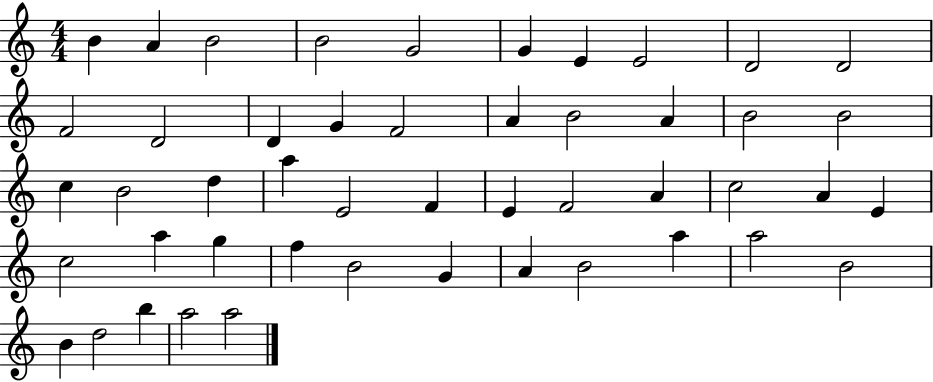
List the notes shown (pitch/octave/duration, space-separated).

B4/q A4/q B4/h B4/h G4/h G4/q E4/q E4/h D4/h D4/h F4/h D4/h D4/q G4/q F4/h A4/q B4/h A4/q B4/h B4/h C5/q B4/h D5/q A5/q E4/h F4/q E4/q F4/h A4/q C5/h A4/q E4/q C5/h A5/q G5/q F5/q B4/h G4/q A4/q B4/h A5/q A5/h B4/h B4/q D5/h B5/q A5/h A5/h